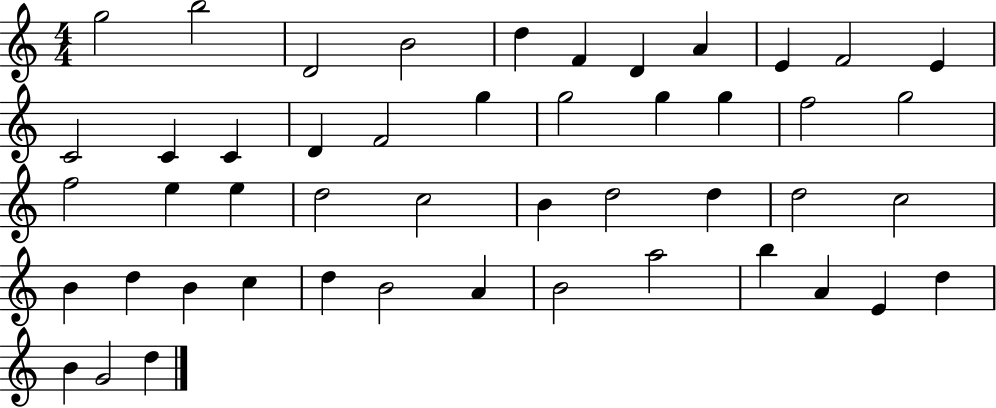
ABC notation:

X:1
T:
M:4/4
L:1/8
K:C
g4 b4 | D4 B4 | d2 F2 D2 A2 | E2 F4 E2 |
C4 C2 C2 | D2 F4 g2 | g4 g2 g2 | f4 g4 |
f4 e2 e2 | d4 c4 | B2 d4 d2 | d4 c4 |
B2 d2 B2 c2 | d2 B4 A2 | B4 a4 | b2 A2 E2 d2 |
B2 G4 d2 |]